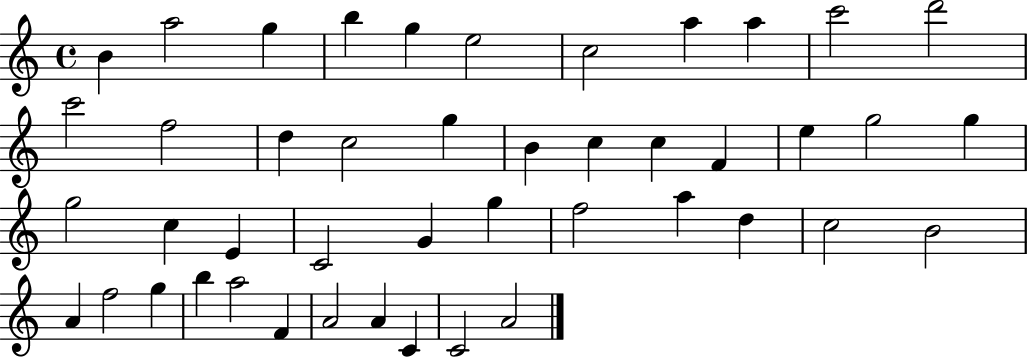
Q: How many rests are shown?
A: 0